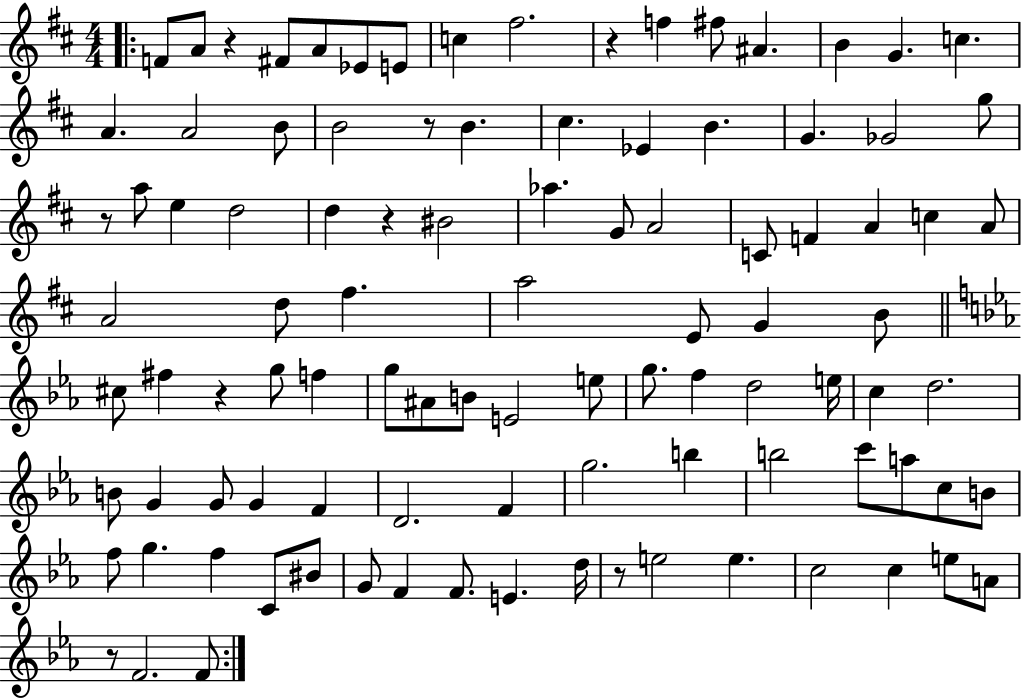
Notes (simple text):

F4/e A4/e R/q F#4/e A4/e Eb4/e E4/e C5/q F#5/h. R/q F5/q F#5/e A#4/q. B4/q G4/q. C5/q. A4/q. A4/h B4/e B4/h R/e B4/q. C#5/q. Eb4/q B4/q. G4/q. Gb4/h G5/e R/e A5/e E5/q D5/h D5/q R/q B#4/h Ab5/q. G4/e A4/h C4/e F4/q A4/q C5/q A4/e A4/h D5/e F#5/q. A5/h E4/e G4/q B4/e C#5/e F#5/q R/q G5/e F5/q G5/e A#4/e B4/e E4/h E5/e G5/e. F5/q D5/h E5/s C5/q D5/h. B4/e G4/q G4/e G4/q F4/q D4/h. F4/q G5/h. B5/q B5/h C6/e A5/e C5/e B4/e F5/e G5/q. F5/q C4/e B#4/e G4/e F4/q F4/e. E4/q. D5/s R/e E5/h E5/q. C5/h C5/q E5/e A4/e R/e F4/h. F4/e